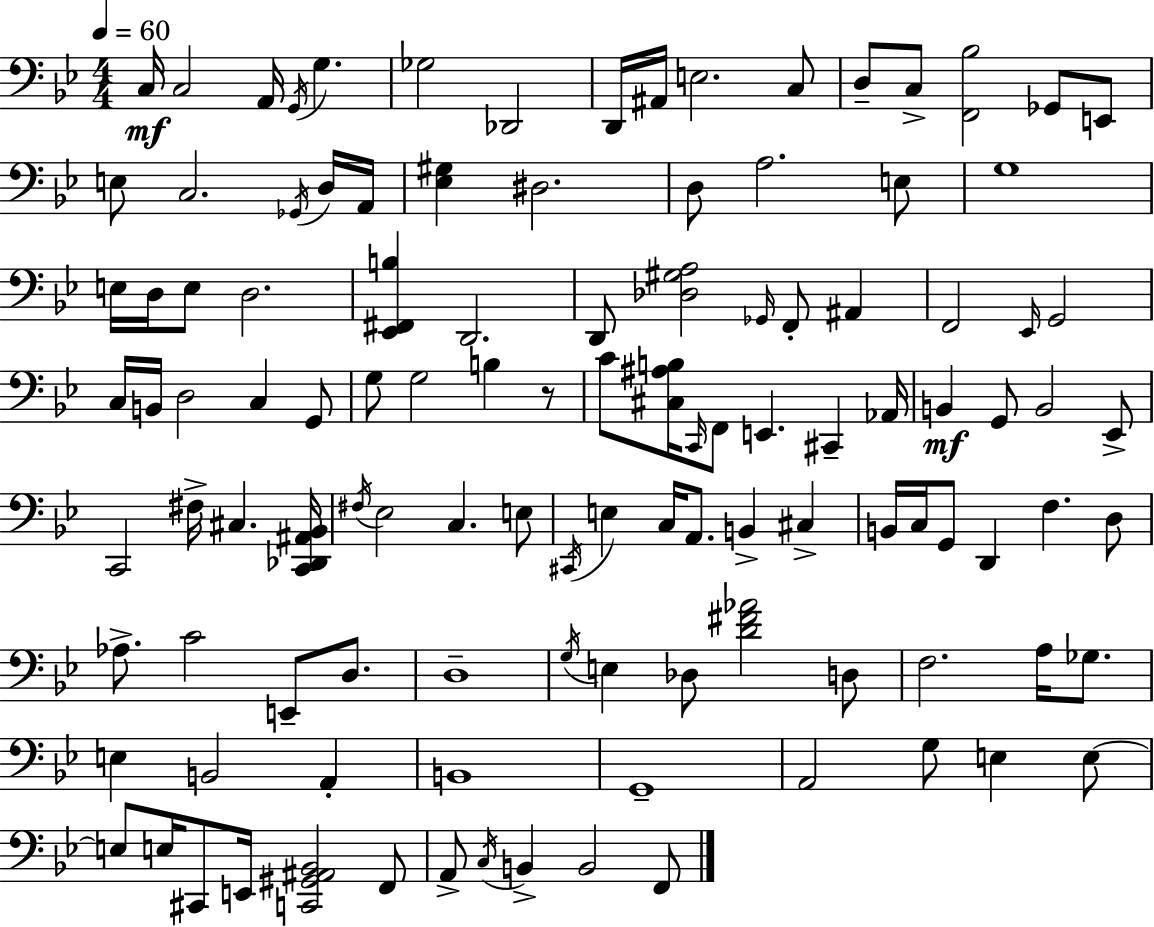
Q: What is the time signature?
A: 4/4